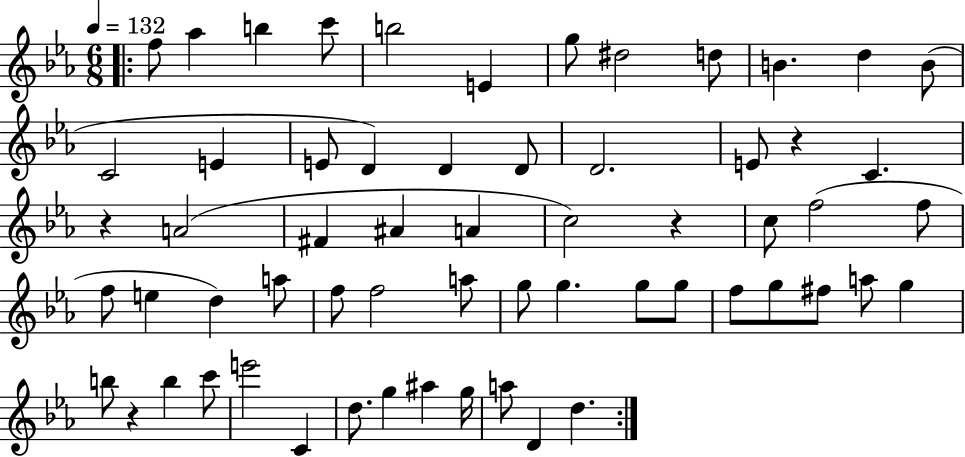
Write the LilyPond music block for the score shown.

{
  \clef treble
  \numericTimeSignature
  \time 6/8
  \key ees \major
  \tempo 4 = 132
  \repeat volta 2 { \bar ".|:" f''8 aes''4 b''4 c'''8 | b''2 e'4 | g''8 dis''2 d''8 | b'4. d''4 b'8( | \break c'2 e'4 | e'8 d'4) d'4 d'8 | d'2. | e'8 r4 c'4. | \break r4 a'2( | fis'4 ais'4 a'4 | c''2) r4 | c''8 f''2( f''8 | \break f''8 e''4 d''4) a''8 | f''8 f''2 a''8 | g''8 g''4. g''8 g''8 | f''8 g''8 fis''8 a''8 g''4 | \break b''8 r4 b''4 c'''8 | e'''2 c'4 | d''8. g''4 ais''4 g''16 | a''8 d'4 d''4. | \break }
}